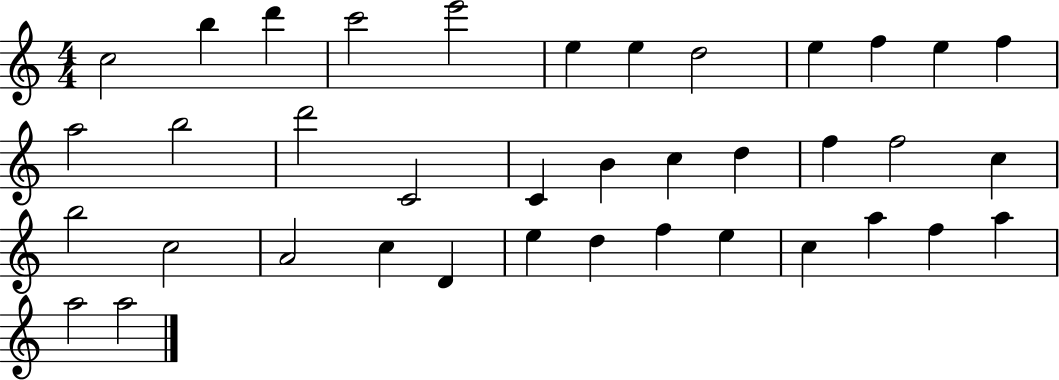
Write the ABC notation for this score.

X:1
T:
M:4/4
L:1/8
K:C
c4 b2 d'2 | c'4 e'4 | e2 e2 d4 | e2 f2 e2 f2 |
a4 b4 | d'4 C4 | C2 B2 c2 d2 | f2 f4 c2 |
b4 c4 | A4 c2 D2 | e2 d2 f2 e2 | c2 a2 f2 a2 |
a4 a4 |]